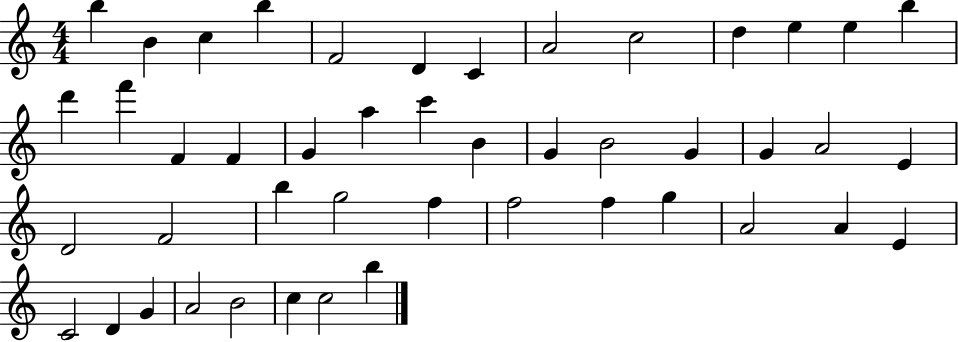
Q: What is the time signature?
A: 4/4